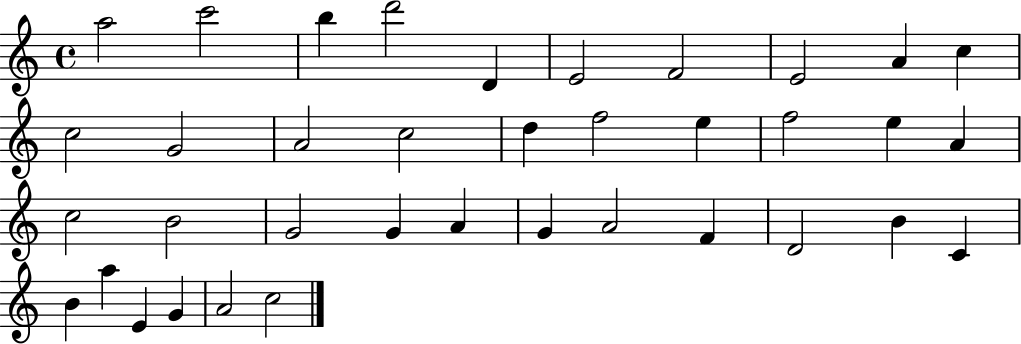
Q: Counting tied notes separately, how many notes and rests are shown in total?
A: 37